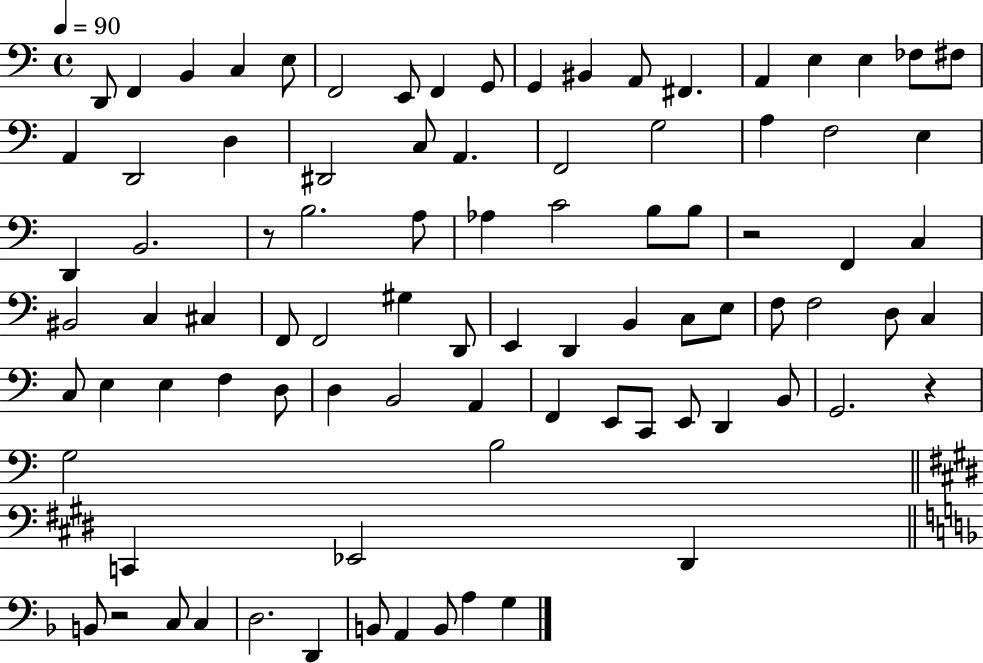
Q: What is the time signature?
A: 4/4